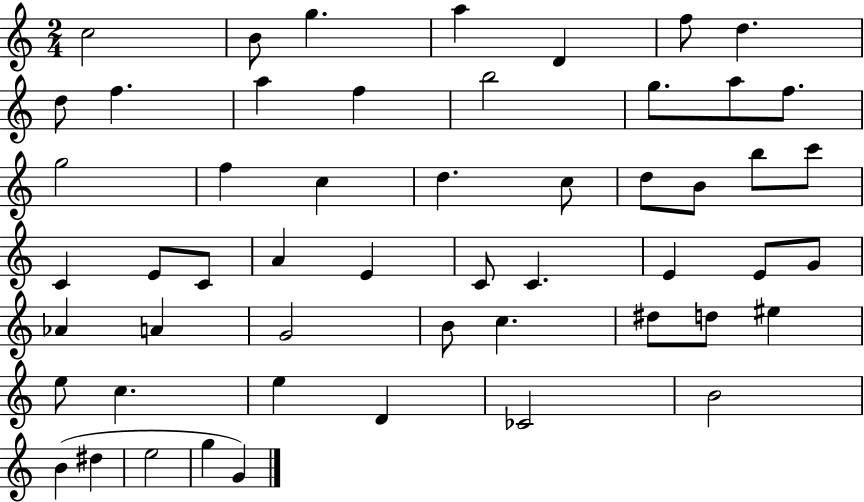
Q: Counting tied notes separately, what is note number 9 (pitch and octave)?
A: F5